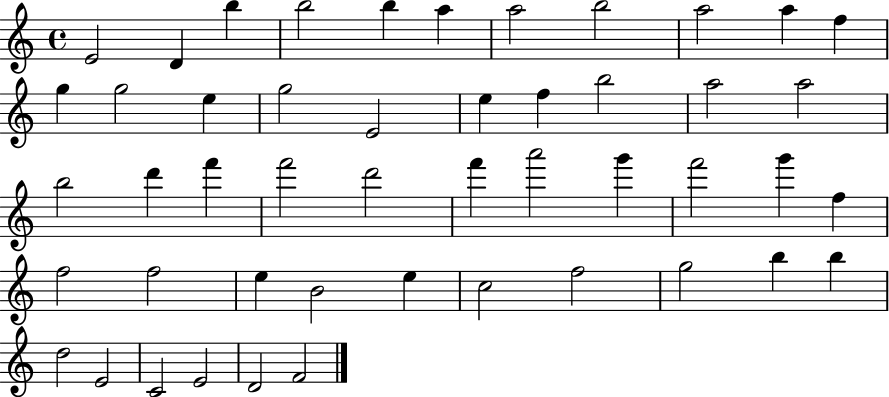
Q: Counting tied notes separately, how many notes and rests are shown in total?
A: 48